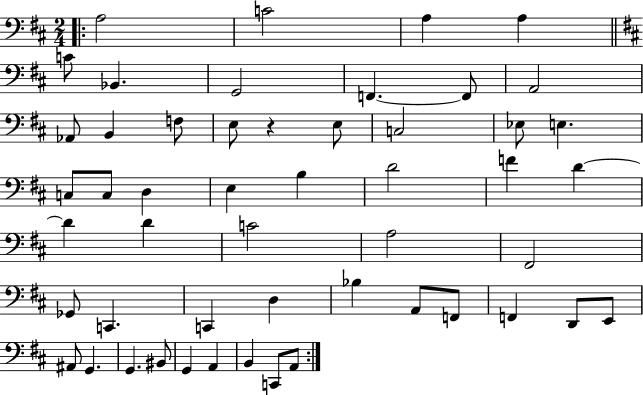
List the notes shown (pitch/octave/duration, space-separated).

A3/h C4/h A3/q A3/q C4/e Bb2/q. G2/h F2/q. F2/e A2/h Ab2/e B2/q F3/e E3/e R/q E3/e C3/h Eb3/e E3/q. C3/e C3/e D3/q E3/q B3/q D4/h F4/q D4/q D4/q D4/q C4/h A3/h F#2/h Gb2/e C2/q. C2/q D3/q Bb3/q A2/e F2/e F2/q D2/e E2/e A#2/e G2/q. G2/q. B#2/e G2/q A2/q B2/q C2/e A2/e